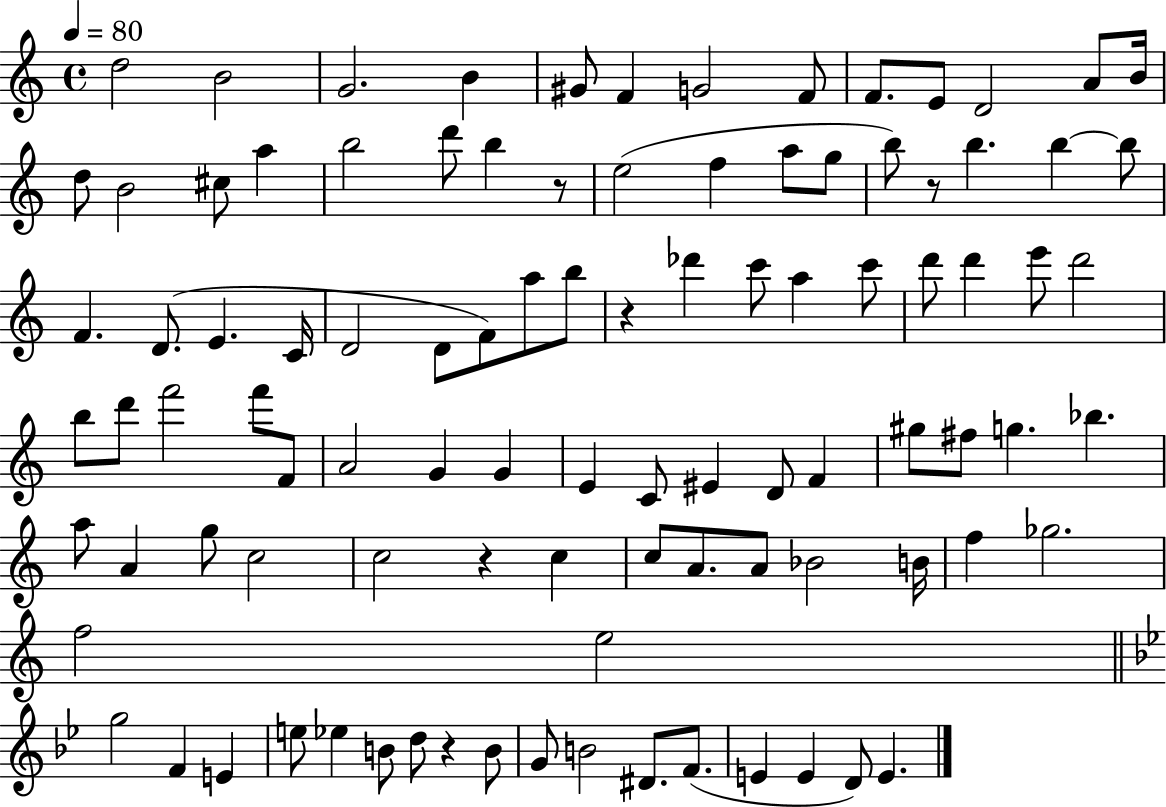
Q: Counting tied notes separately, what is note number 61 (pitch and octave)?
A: G5